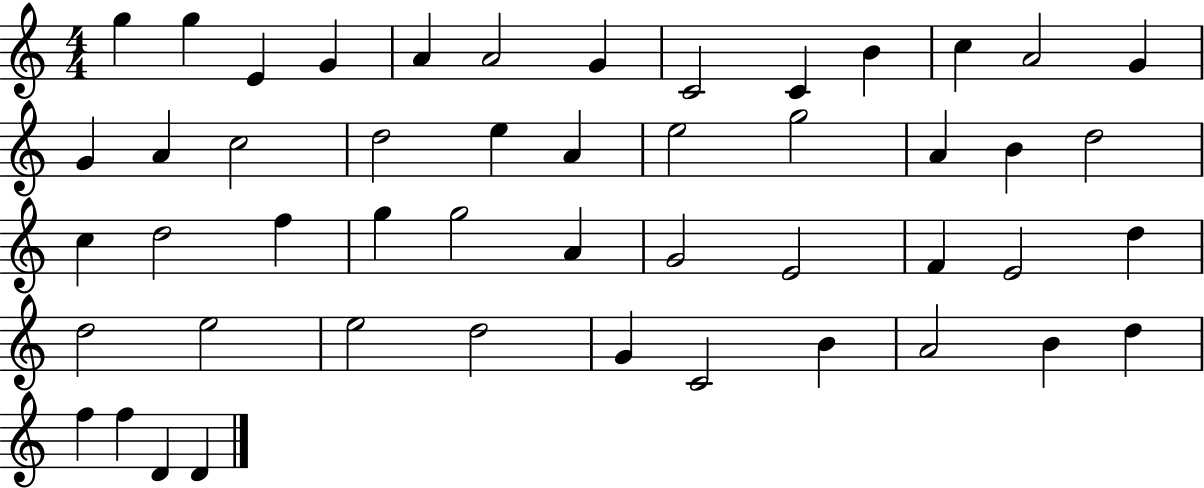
G5/q G5/q E4/q G4/q A4/q A4/h G4/q C4/h C4/q B4/q C5/q A4/h G4/q G4/q A4/q C5/h D5/h E5/q A4/q E5/h G5/h A4/q B4/q D5/h C5/q D5/h F5/q G5/q G5/h A4/q G4/h E4/h F4/q E4/h D5/q D5/h E5/h E5/h D5/h G4/q C4/h B4/q A4/h B4/q D5/q F5/q F5/q D4/q D4/q